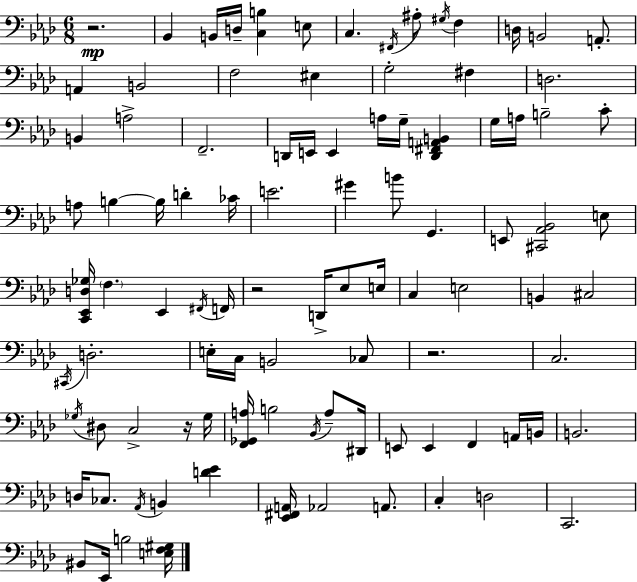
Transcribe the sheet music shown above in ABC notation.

X:1
T:
M:6/8
L:1/8
K:Ab clef=bass
!mp!z6 | B,,2 =B,,/2 !tenuto!=D,/2 [C,=B,]2 =E, | C,3 {/^F,,/2} .^A, {/^G,/2} =F,2 | =D,/2 =B,,4 .=A,,3/2 |
=A,,2 =B,,4 | F,4 ^E,2 | .G,4 ^F,2 | =D,6 |
=B,,2 !accent!=A,4 | !tenuto!F,,6 | =D,,/2 =E,,/2 =E,,2 =A,/2 !tenuto!G,/2 [=D,,^F,,=A,,=B,,]2 | G,/2 =A,/2 !tenuto!=B,4 .C |
=A, =B,2- =B,/2 .=D2 _C/2 | =E6 | ^G2 =B =G,,3 | =E,, [^C,,A,,B,,]4 =E, |
[C,,E,,=D,_G,]/2 F,3 E,,2 {/^F,,/2} =F,,/2 | z4 !accent!=D,,/2 E, =E,/2 | C,2 =E,4 | =B,,2 ^C,4 |
{/^C,,/2} .=D,6 | .=E,/2 C,/2 =B,,4 _C, | z6 | C,6 |
{/_G,/2} ^D, !accent!C,4 z/2 _G,/2 | [F,,_G,,=A,]/2 =B,4 {/_B,,/2} !tenuto!=A, ^D,,/2 | =E,, =E,,2 F,,2 =A,,/2 =B,,/2 | =B,,6 |
=D,/2 _C,3/2 {/A,,/2} =B,,2 [=DE]2 | [E,,^F,,=A,,]/2 _A,,4 =A,,3/2 | .C,2 =D,4 | C,,6 |
^B,, E,,/2 =B,4 [=E,F,^G,]/2 |]